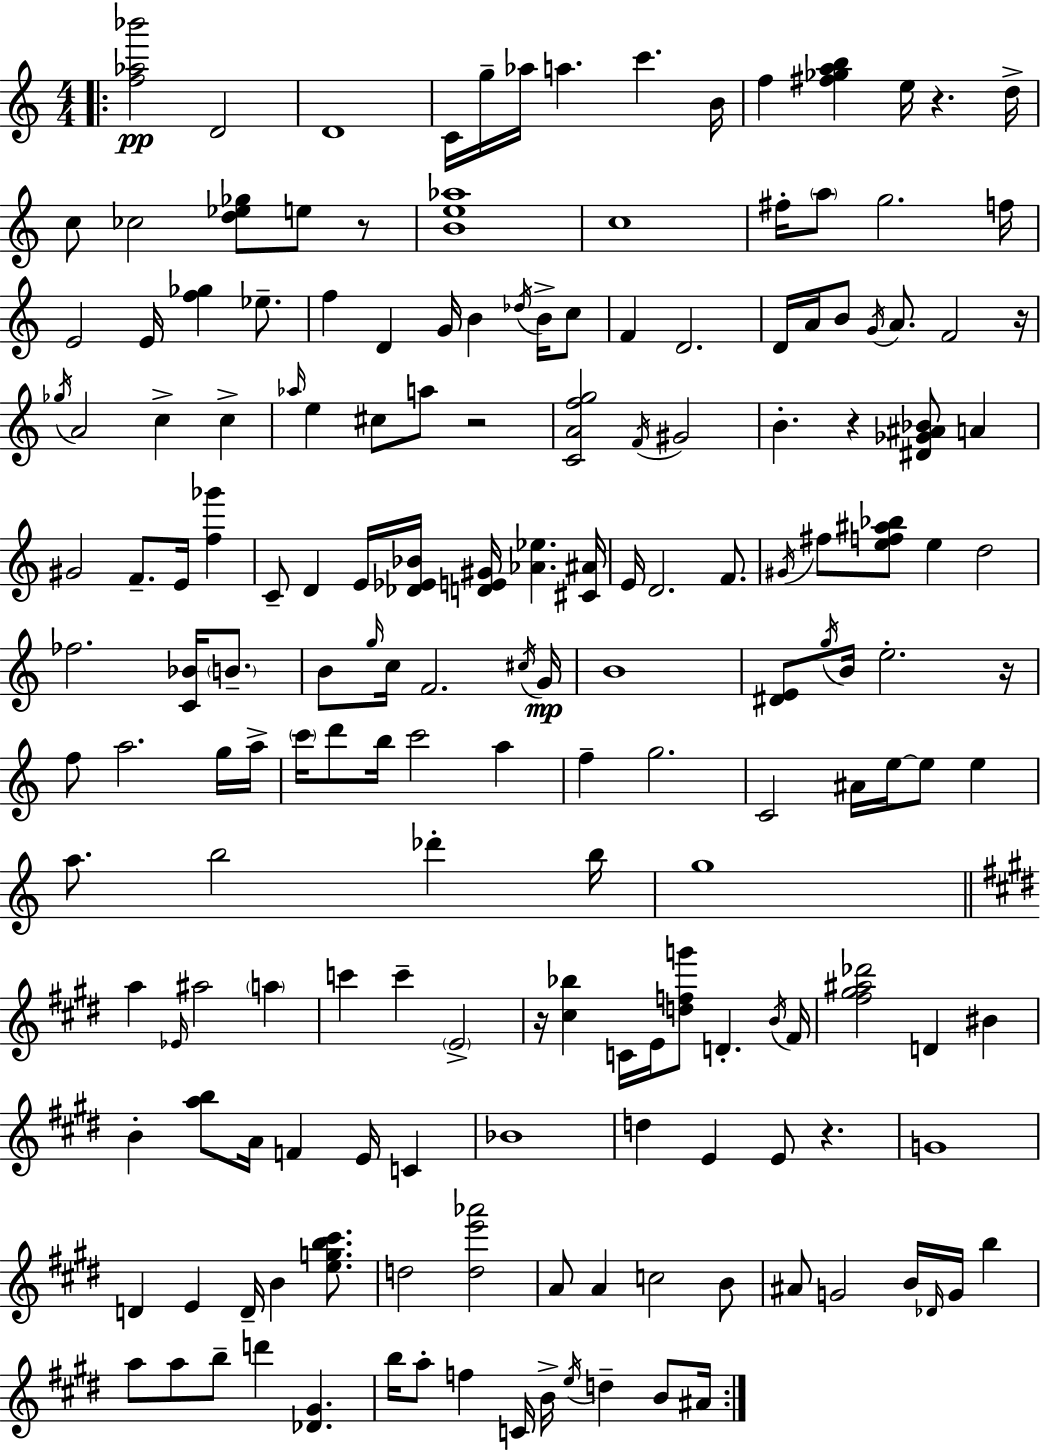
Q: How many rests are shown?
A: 8